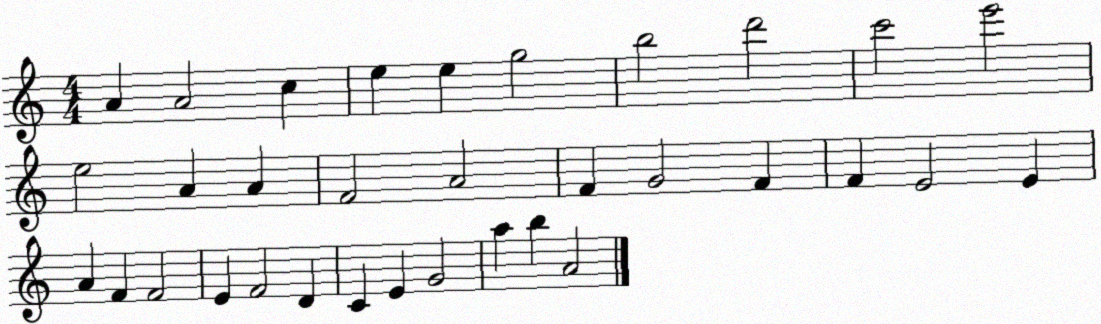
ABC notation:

X:1
T:
M:4/4
L:1/8
K:C
A2 A4 c2 | e2 e2 g4 | b4 d'4 | c'4 e'4 |
e4 A2 A2 | F4 A4 | F2 G4 F2 | F2 E4 E2 |
A2 F2 F4 | E2 F4 D2 | C2 E2 G4 | a2 b2 A4 |]